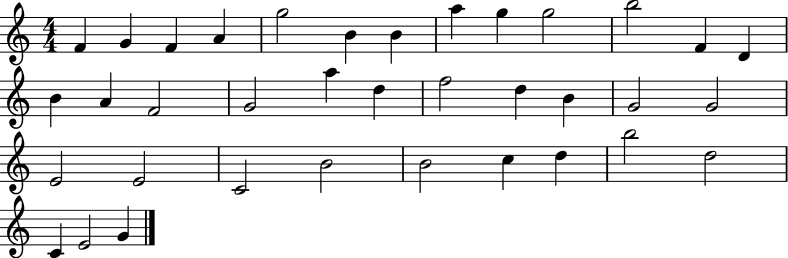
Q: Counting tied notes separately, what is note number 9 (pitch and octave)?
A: G5